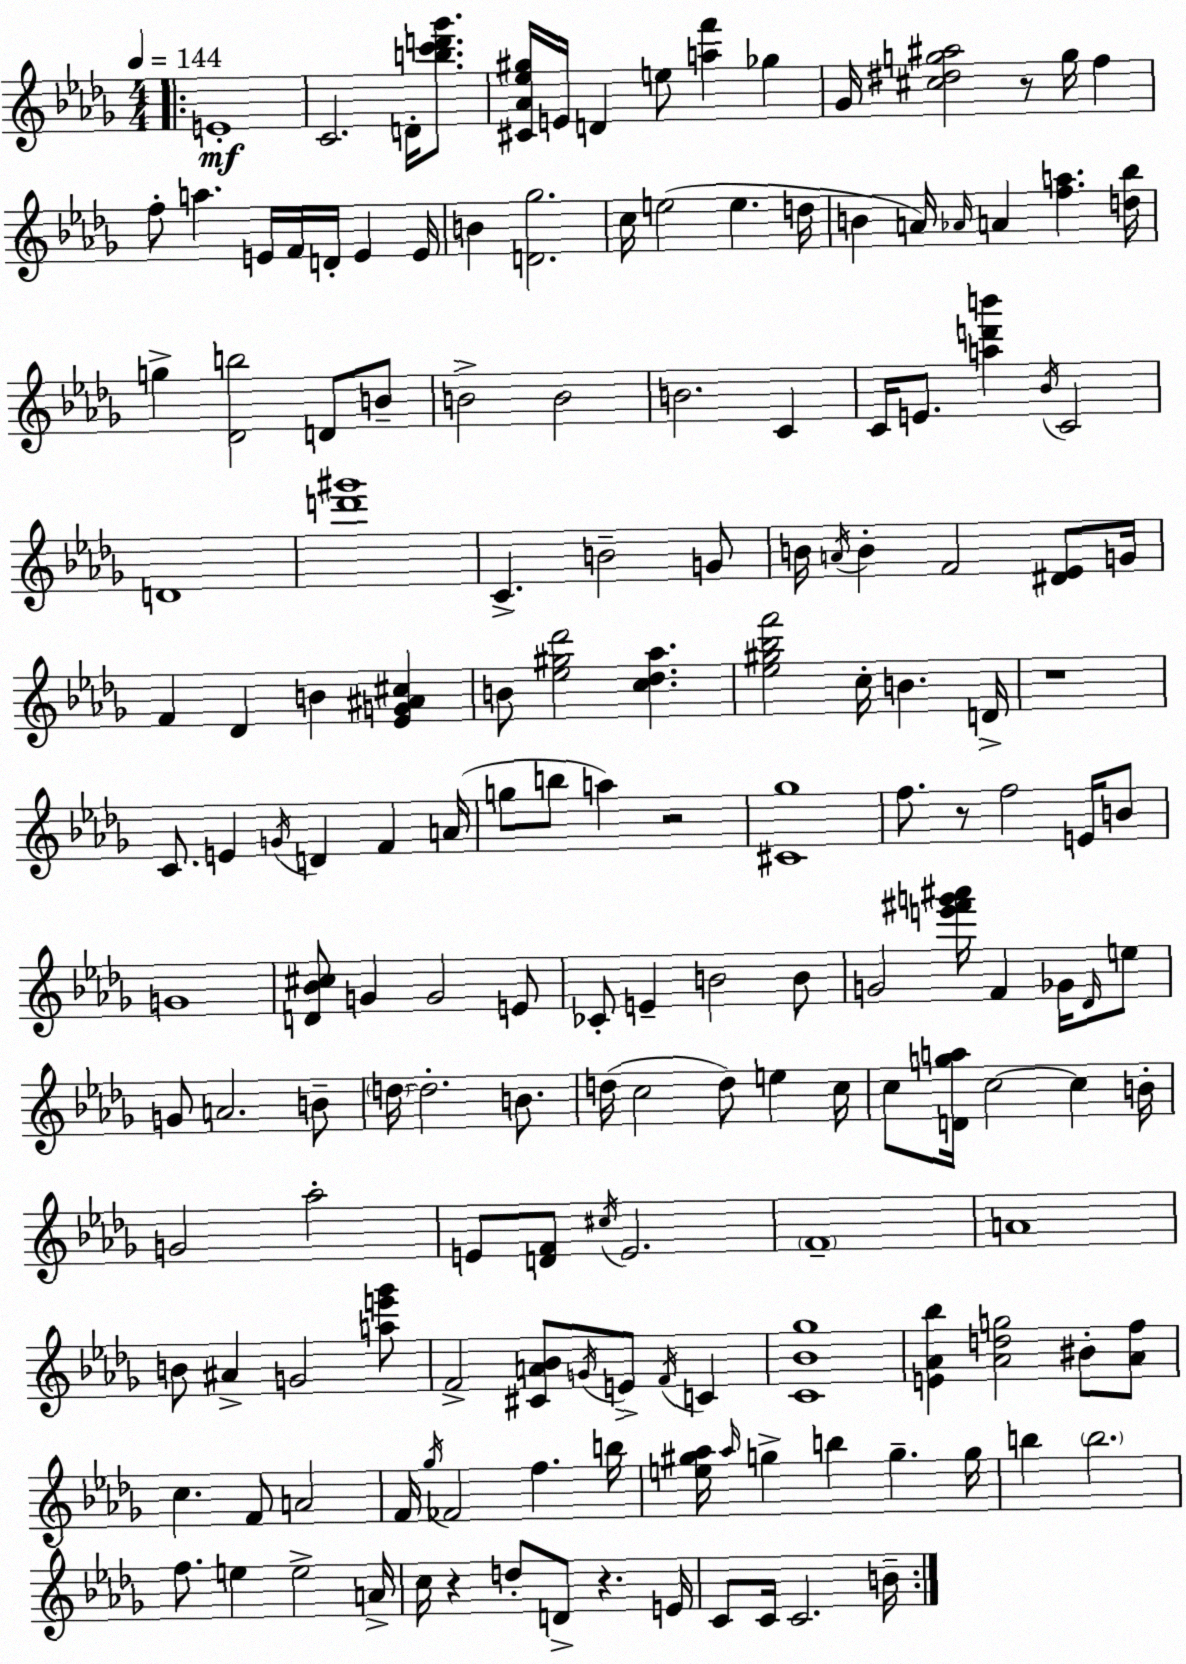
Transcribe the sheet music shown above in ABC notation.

X:1
T:
M:4/4
L:1/8
Q:1/4=144
K:Bbm
|: !mf!.=E8 | C6 .=D/2 [=bc'=d'g']3/2 | [^CAe^g]/2 =E/2 =D2 =e [=af']2 _g2 | G/2 [^c^d=g^a]4 z =g/2 f2 |
.f =a3 =E/2 F/2 .=D/2 =E2 =E/2 | =B2 [=Dg]6 | c/2 (=e4 =e3 =d/2 | =B2 =A/2) {_A/2} =A2 [f=a]3 [=d_b]/2 |
!accent!=g2 [D=b]4 =D !tenuto!=B | !accent!=B4 =B4 | =B6 C2 | C/2 =E3/2 [=a=d'=b']2 {/_B/2} C4 |
=D8 | [=d'^g']8 | !accent!C3 !tenuto!=B4 =G | =B/2 {/=A/2} .=B2 F4 [^DE] =G/2 |
F2 D2 =B2 [E=G^A^c]2 | =B [e^gd']4 [cda]3 | [e^gbf']4 .c/2 =B3 !accent!=D/2 | z8 |
C3/2 =E2 {/=G/2} =D2 F2 (=A/2 | =g =b =a2) z4 | [^Cg]8 | f3/2 z f4 =E/2 =B |
=G8 | [=DB^c] =G2 =G4 =E | ._C !tenuto!=E2 =B4 =B | =G4 [=e'^f'=g'^a']/2 =F2 _G/2 {D/2} =e |
=G =A6 !tenuto!=B | =d/2- .=d6 =B3/2 | (=d/2 c4 =d) =e2 c/2 | c [=D=g=a]/2 c4- c2 .=B/2 |
=G4 .a4 | =E [=DF] {/^c/2} =E6 | !tenuto!F8 | =A8 |
=B !accent!^A2 =G4 [=a=e'_g'] | !accent!F4 [^C=AB] {/=G/2} !accent!=E {/F/2} =C2 | [CBg]8 | [=EAb]2 [A=d=g]4 .^B [Af] |
c3 F =A4 | F/2 {/g/2} _F4 =f3 =b/2 | [=e^ga]/2 {a/2} !accent!=g2 =b2 !tenuto!=g3 =g/2 | =b2 =b6 |
f3/2 =e2 !accent!=e4 !accent!=A/2 | c/2 z2 .=d !accent!=D z3 =E/2 | C C/2 C6 !tenuto!=B/2 :|